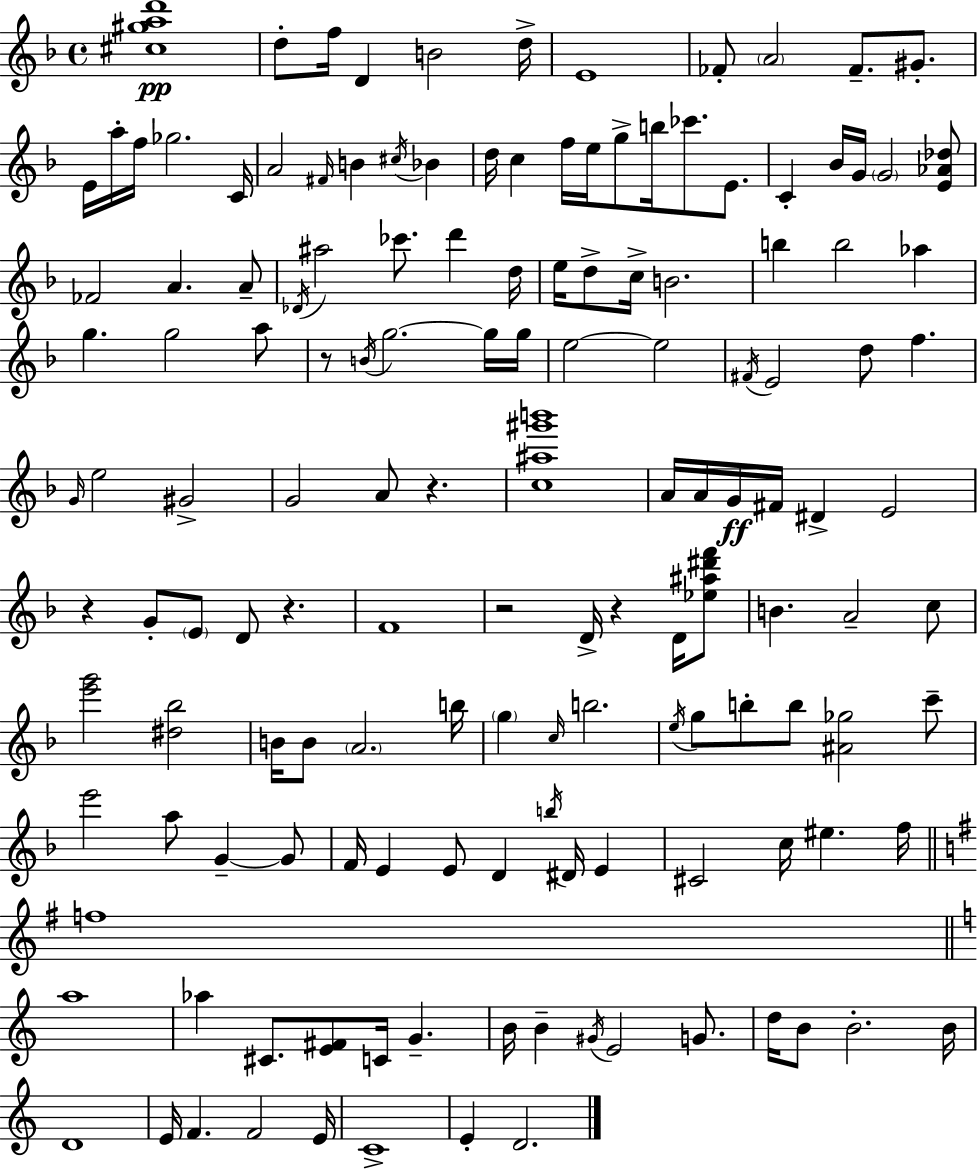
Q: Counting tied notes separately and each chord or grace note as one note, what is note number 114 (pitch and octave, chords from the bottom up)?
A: F5